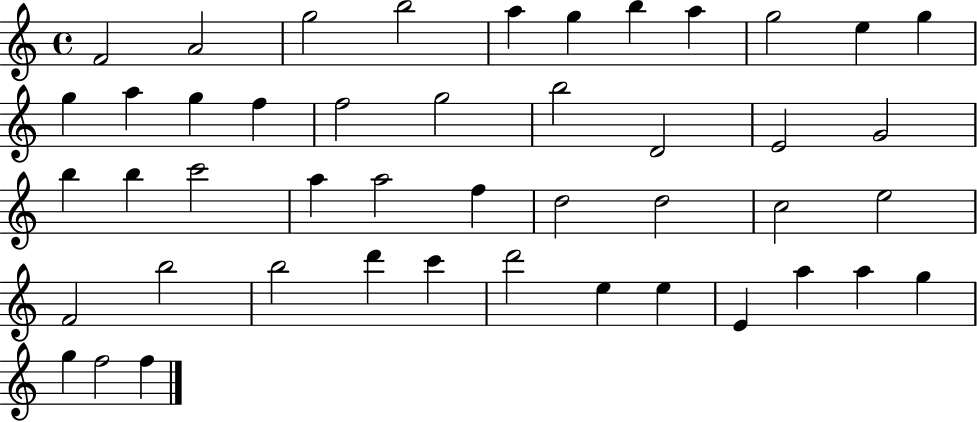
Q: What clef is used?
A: treble